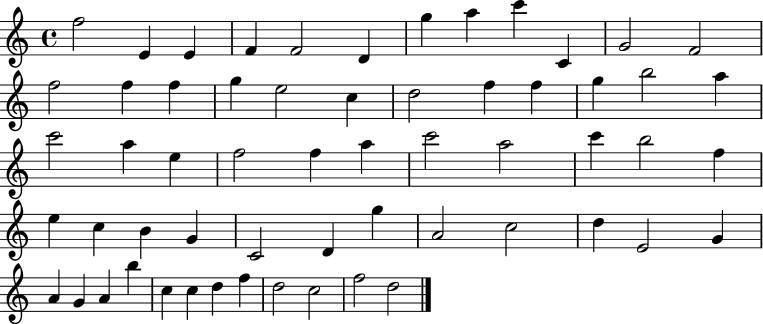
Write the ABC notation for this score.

X:1
T:
M:C
L:1/8
K:C
f4 E2 E2 | F2 F4 D2 | g2 a2 c'2 C2 | G4 F4 |
f4 f2 f2 | g2 e4 c2 | d4 f2 f2 | g2 b4 a2 |
c'4 a2 e2 | f4 f2 a2 | c'4 a4 | c'2 b4 f2 |
e2 c2 B2 G2 | C4 D2 g2 | A4 c4 | d2 E4 G2 |
A2 G2 A2 b2 | c2 c2 d2 f2 | d4 c4 | f4 d4 |]